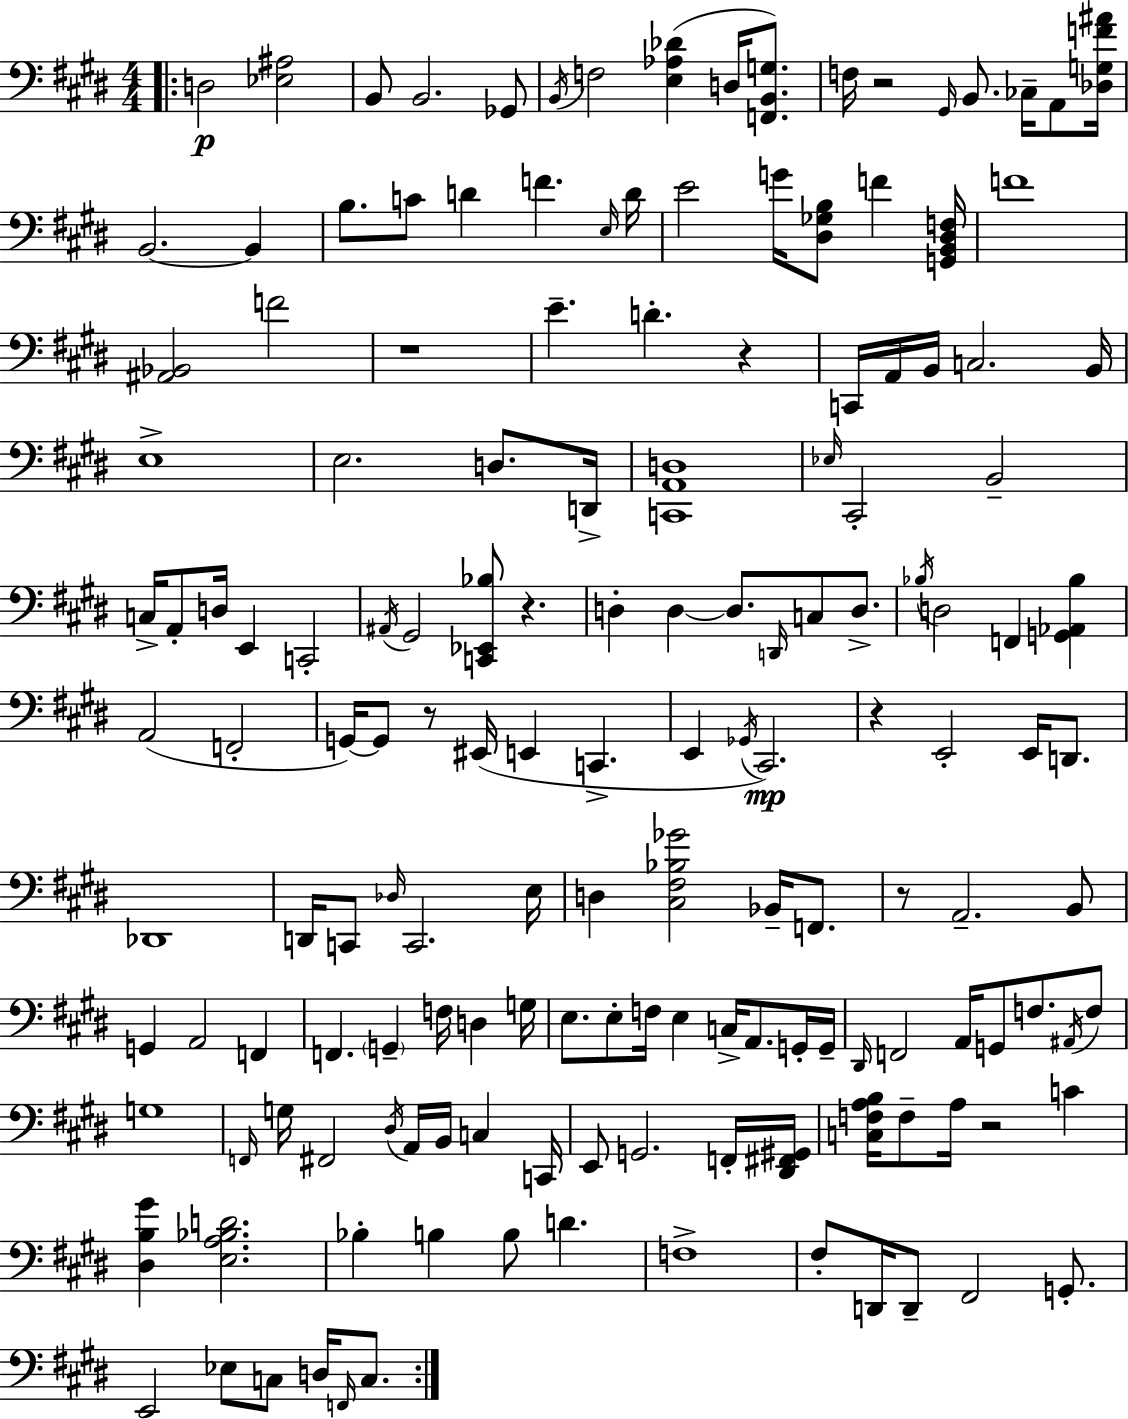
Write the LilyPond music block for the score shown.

{
  \clef bass
  \numericTimeSignature
  \time 4/4
  \key e \major
  \repeat volta 2 { \bar ".|:" d2\p <ees ais>2 | b,8 b,2. ges,8 | \acciaccatura { b,16 } f2 <e aes des'>4( d16 <f, b, g>8.) | f16 r2 \grace { gis,16 } b,8. ces16-- a,8 <des g f' ais'>16 | \break b,2.~ b,4 | b8. c'8 d'4 f'4. \grace { e16 } d'16 | e'2 g'16 <dis ges b>8 f'4 <g, b, dis f>16 | f'1 | \break <ais, bes,>2 f'2 | r1 | e'4.-- d'4.-. r4 | c,16 a,16 b,16 c2. b,16 | \break e1-> | e2. d8. d,16-> | <c, a, d>1 | \grace { ees16 } cis,2-. b,2-- | \break c16-> a,8-. d16 e,4 c,2-. | \acciaccatura { ais,16 } gis,2 <c, ees, bes>8 r4. | d4-. d4~ d8. \grace { d,16 } c8 d8.-> | \acciaccatura { bes16 } d2 f,4 <g, aes, bes>4 | \break a,2( f,2-. | g,16~) g,8 r8 eis,16( e,4 c,4.-> | e,4 \acciaccatura { ges,16 }\mp) cis,2. | r4 e,2-. e,16 d,8. | \break des,1 | d,16 c,8 \grace { des16 } c,2. e16 | d4 <cis fis bes ges'>2 bes,16-- f,8. | r8 a,2.-- b,8 | \break g,4 a,2 f,4 | f,4. \parenthesize g,4-- f16 d4 g16 | e8. e8-. f16 e4 c16-> a,8. g,16-. g,16-- | \grace { dis,16 } f,2 a,16 g,8 f8. \acciaccatura { ais,16 } f8 | \break g1 | \grace { f,16 } g16 fis,2 \acciaccatura { dis16 } a,16 b,16 c4 c,16 | e,8 g,2. f,16-. <dis, fis, gis,>16 | <c f a b>16 f8-- a16 r2 c'4 | \break <dis b gis'>4 <e a bes d'>2. | bes4-. b4 b8 d'4. | f1-> | fis8-. d,16 d,8-- fis,2 g,8.-. | \break e,2 ees8 c8 d16 \grace { f,16 } c8. | }
}